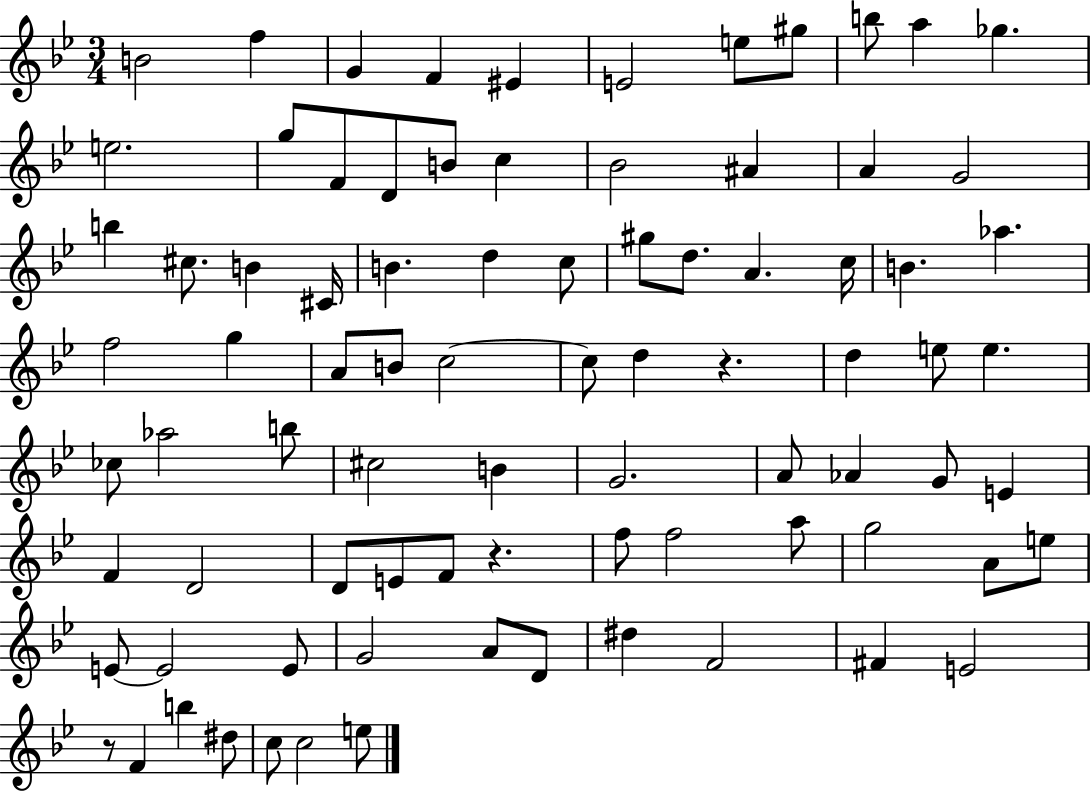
X:1
T:
M:3/4
L:1/8
K:Bb
=B4 f2 | G2 F2 ^E2 | =E4 =e ^g | =b a2 _g3 |
=e6 | g F D =B c2 | B4 ^A2 | A2 G4 |
=b2 ^c3/2 =B2 ^C/2 | =B3 d2 c | ^g d3/2 A3 c/2 | =B3 _a3 |
f4 g2 | A =B c4- | c d2 z3 | d2 =e =e3 |
_c _a4 =b | ^c4 =B2 | G6 | A _A2 G =E2 |
F2 D4 | D =E F z3 | f f4 a | g4 A =e |
=E- =E4 =E | G4 A D | ^d2 F4 | ^F2 =E4 |
z F2 =b2 ^d | c c4 =e |]